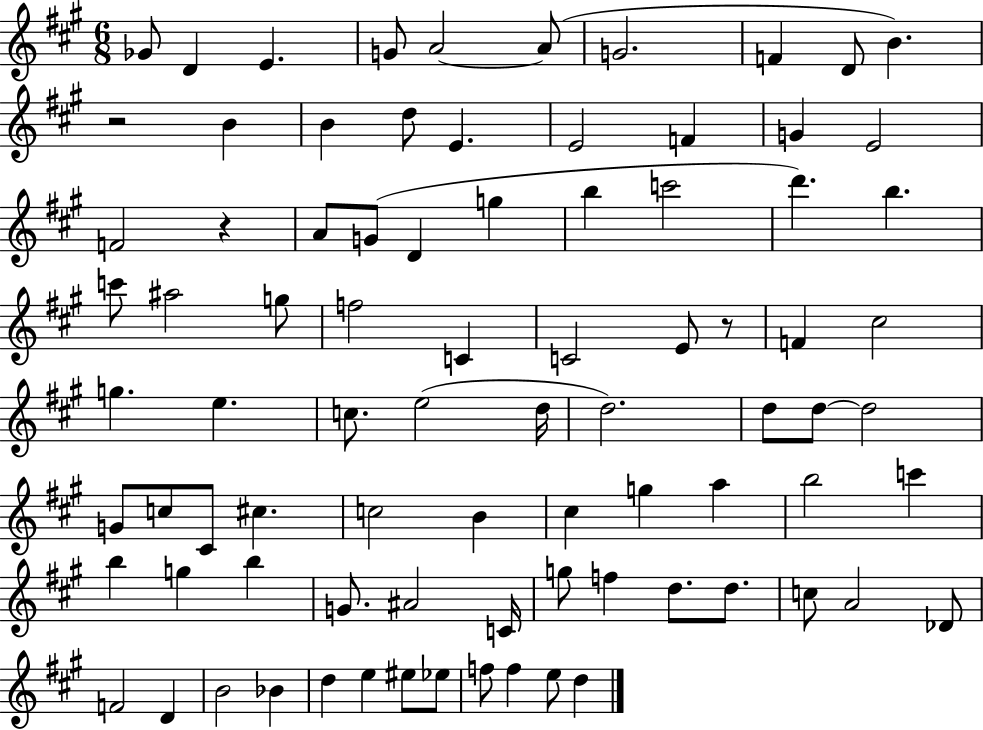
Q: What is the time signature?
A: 6/8